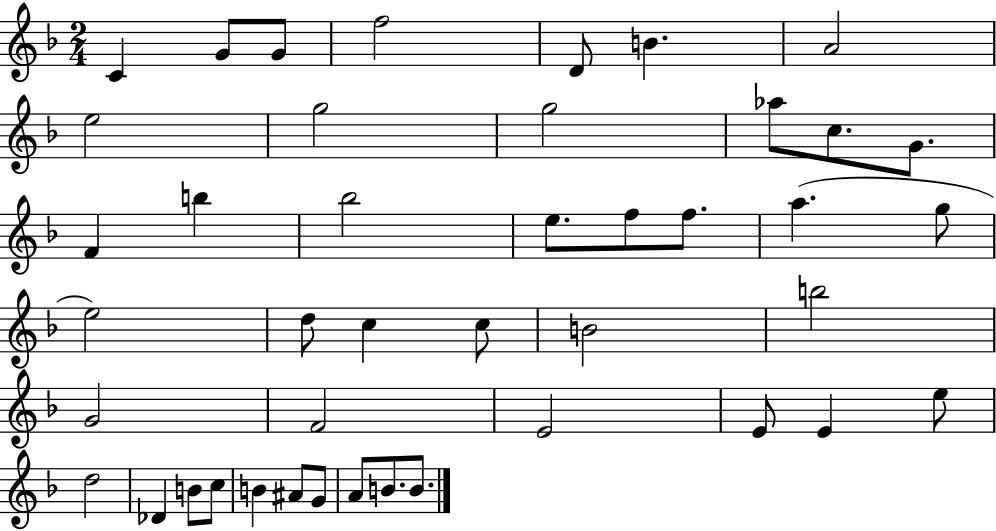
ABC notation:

X:1
T:
M:2/4
L:1/8
K:F
C2 G G | f4 | D =B3 | A4 |
e4 | g4 | g4 | _a c3/2 G3/2 |
F2 =b2 | b4 | e3/2 f f3/2 | (a3 g |
e4) | d c2 c | =B4 | =b4 |
G4 | F4 | E4 | E E2 e |
d4 | _D2 =B c | =B2 ^A G | A =B3/2 =B3/2 |]